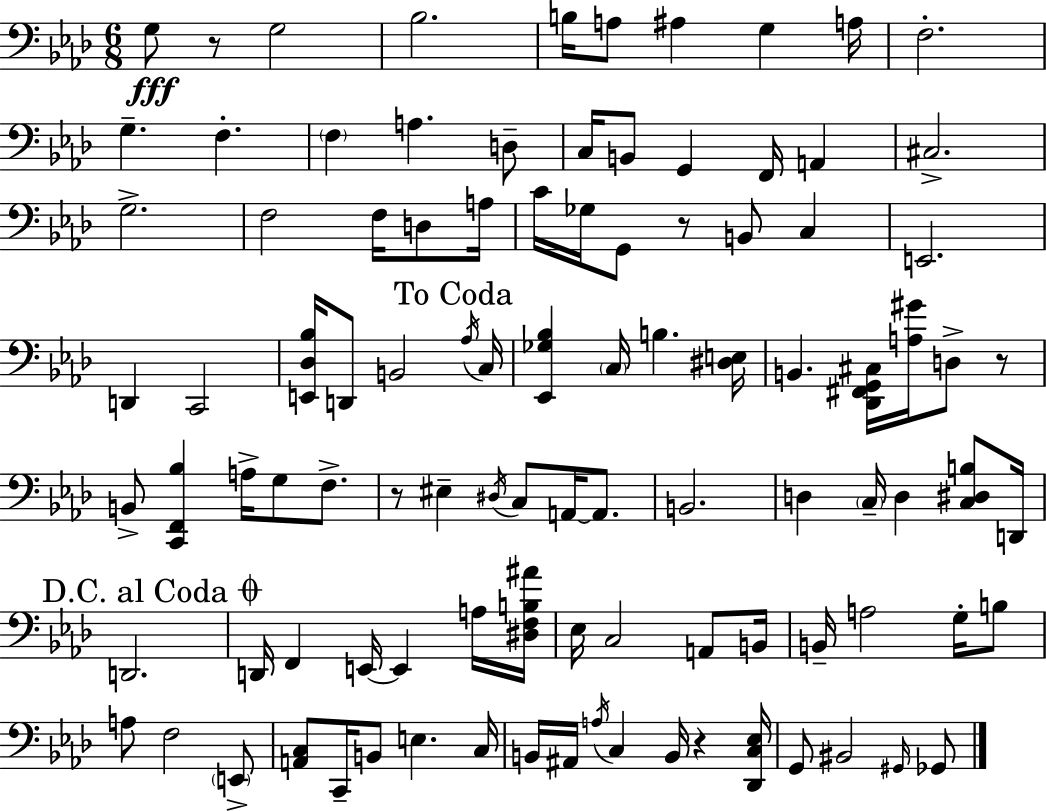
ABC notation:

X:1
T:
M:6/8
L:1/8
K:Ab clef=bass
!fff!G, z G,4 | B,6 | =B,/2 =A, ^A,2 G,2 =A,/2 | .F,6 |
!tenuto!G,3 .F,3 | F,2 =A,3 !tenuto!=D, | C,/2 =B,, G,,2 F,,/2 =A,,2 | !accent!^C,6 |
!accent!G,6 | F,4 F,/2 =D, =A,/2 | C/2 _G,/2 =G,, z =B,, C,2 | =E,,6 |
=D,,2 C,,4 | [=E,,D,B,]/2 =D,, =B,,4 {/A,/2} C,/2 "^To Coda"| [E,,_G,B,]2 C,/2 =B,3 [^D,=E,]/2 | =B,,3 [D,,^F,,G,,^C,]/2 [=A,^G]/2 !accent!=D, z |
!accent!=B,, [C,,F,,_B,]2 !accent!=A,/2 G, !accent!F,3/2 | z !tenuto!^E,2 {/^D,/2} C, =A,,/2- =A,,3/2 | =B,,6 | =D,2 !tenuto!C,/2 =D,2 [C,^D,=B,] =D,,/2 |
=D,,6 "^D.C. al Coda"| !coda!=D,,/2 F,,2 =E,,/2- =E,,2 =A,/2 [^D,F,=B,^A]/2 | E,/2 C,4 =A,, =B,,/2 | !tenuto!=B,,/2 =A,4 .G,/2 =B, |
=A, F,4 !accent!=E,, | [=A,,C,] !tenuto!C,,/2 =B,, =E,3 C,/2 | =B,,/2 ^A,,/2 {/=A,/2} C,2 =B,,/2 z2 [D,,C,E,]/2 | G,, ^B,,4 {^G,,/2} _G,, |]